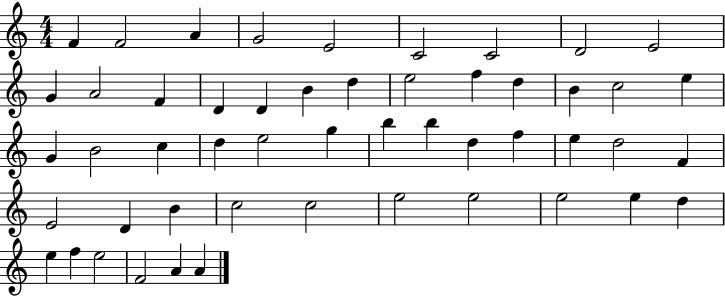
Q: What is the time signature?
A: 4/4